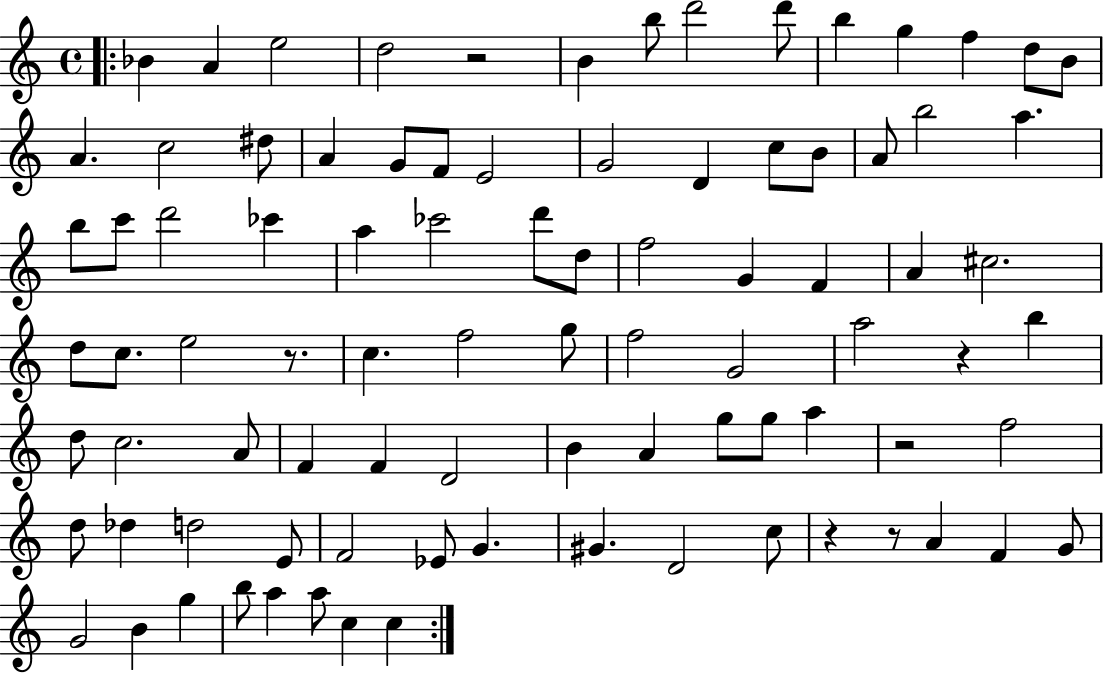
Bb4/q A4/q E5/h D5/h R/h B4/q B5/e D6/h D6/e B5/q G5/q F5/q D5/e B4/e A4/q. C5/h D#5/e A4/q G4/e F4/e E4/h G4/h D4/q C5/e B4/e A4/e B5/h A5/q. B5/e C6/e D6/h Cb6/q A5/q Cb6/h D6/e D5/e F5/h G4/q F4/q A4/q C#5/h. D5/e C5/e. E5/h R/e. C5/q. F5/h G5/e F5/h G4/h A5/h R/q B5/q D5/e C5/h. A4/e F4/q F4/q D4/h B4/q A4/q G5/e G5/e A5/q R/h F5/h D5/e Db5/q D5/h E4/e F4/h Eb4/e G4/q. G#4/q. D4/h C5/e R/q R/e A4/q F4/q G4/e G4/h B4/q G5/q B5/e A5/q A5/e C5/q C5/q